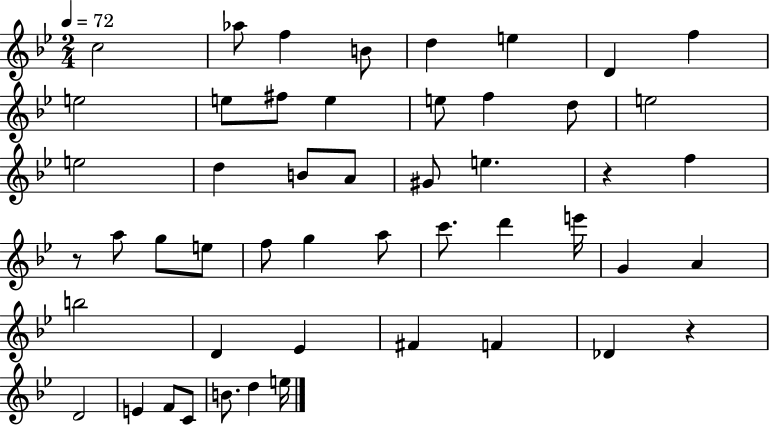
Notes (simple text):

C5/h Ab5/e F5/q B4/e D5/q E5/q D4/q F5/q E5/h E5/e F#5/e E5/q E5/e F5/q D5/e E5/h E5/h D5/q B4/e A4/e G#4/e E5/q. R/q F5/q R/e A5/e G5/e E5/e F5/e G5/q A5/e C6/e. D6/q E6/s G4/q A4/q B5/h D4/q Eb4/q F#4/q F4/q Db4/q R/q D4/h E4/q F4/e C4/e B4/e. D5/q E5/s